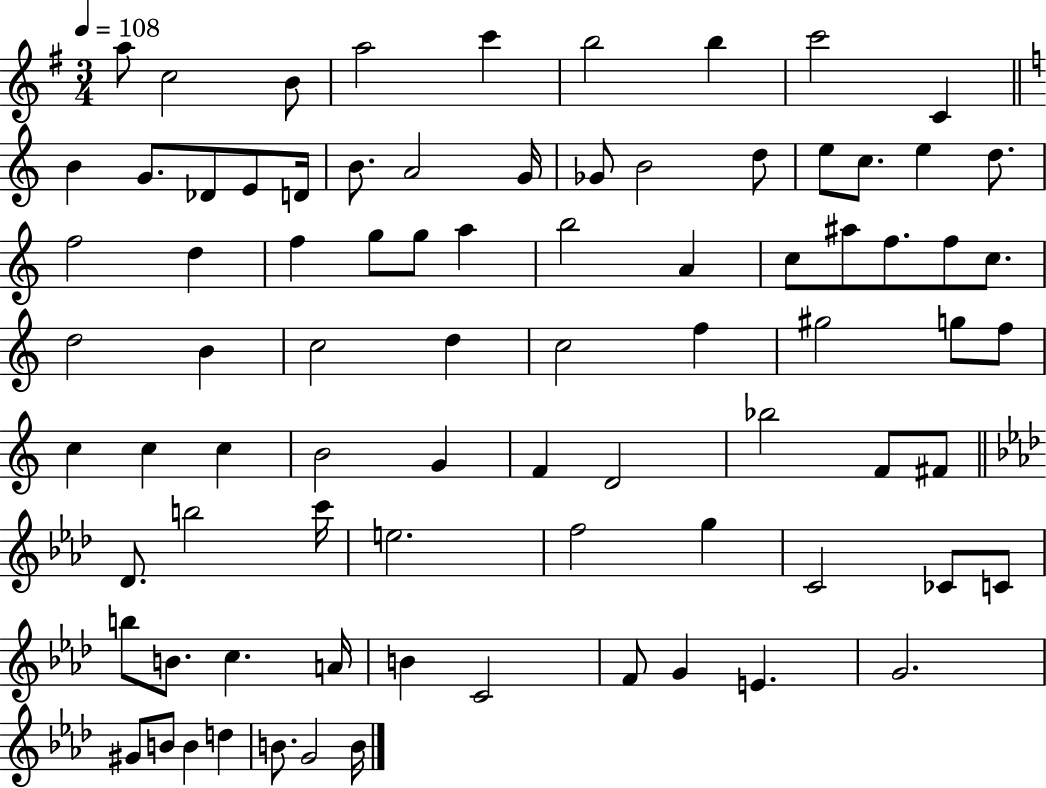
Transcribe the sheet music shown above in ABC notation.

X:1
T:
M:3/4
L:1/8
Q:1/4=108
K:G
a c4 B | a4 c'2 | b4 b2 | c'4 C2 ||
K:C
B2 G3/2 _D E =D/2 | B3/2 A4 G/2 | _G B4 d | e c3/2 e2 d3/2 |
f4 d2 | f2 g g a2 | b4 A2 | c ^a f3/2 f c3/2 |
d4 B2 | c4 d2 | c4 f2 | ^g4 =g f |
c2 c2 c2 | B4 G2 | F2 D4 | _b4 F ^F ||
K:Ab
D3/2 =b4 c'/2 | =e6 | f4 g2 | C4 _C =C |
=b =B3/2 c3 =A/2 | =B2 C4 | F G2 =E3 | G6 |
^G =B =B2 =d2 | =B3/2 G4 =B/2 |]